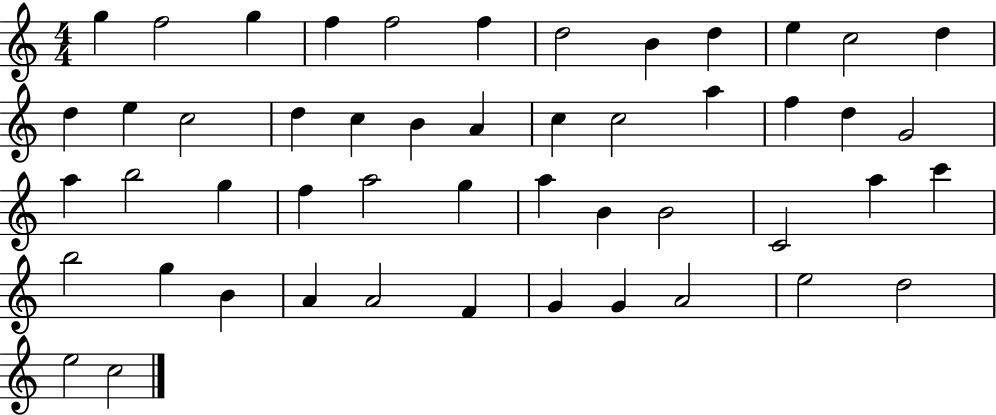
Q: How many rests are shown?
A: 0